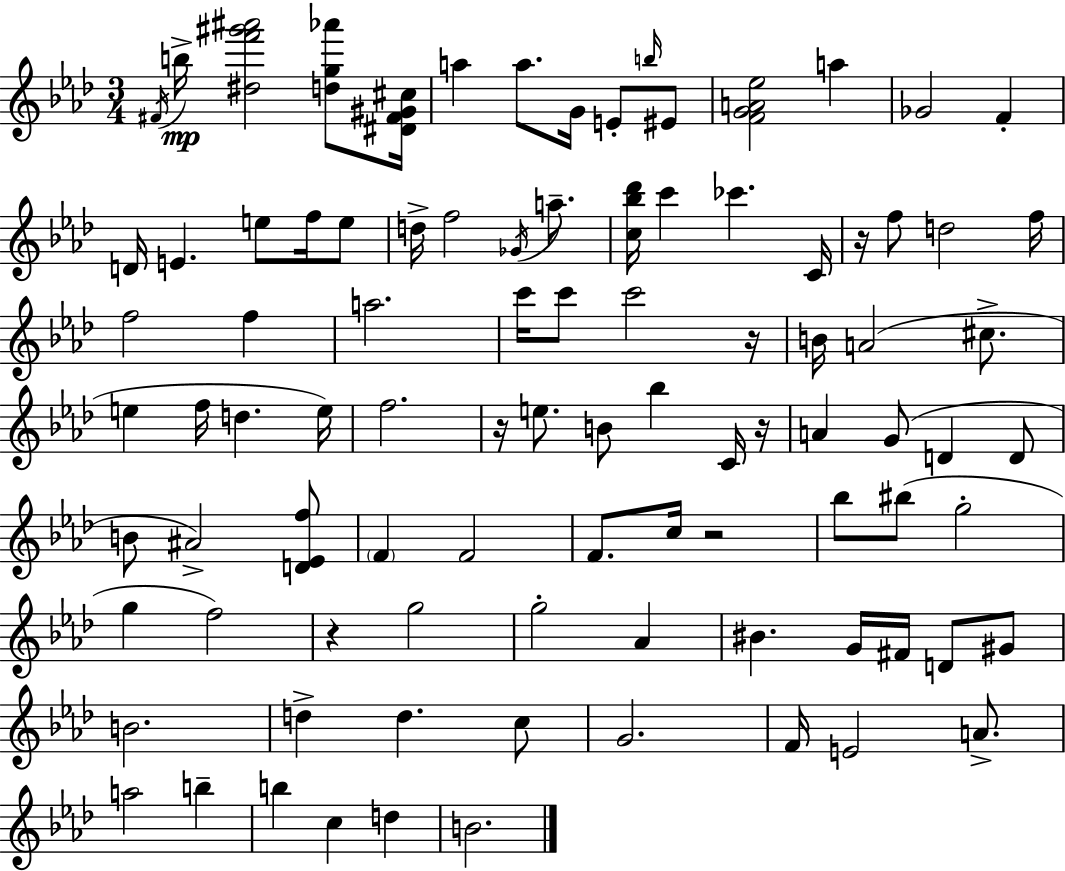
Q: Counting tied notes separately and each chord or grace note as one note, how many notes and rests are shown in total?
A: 93